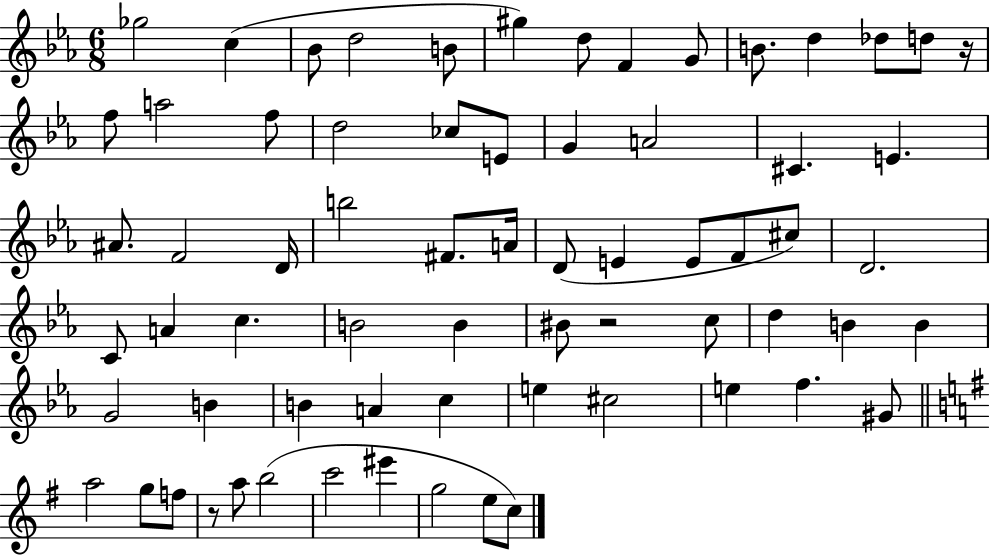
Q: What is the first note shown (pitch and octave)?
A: Gb5